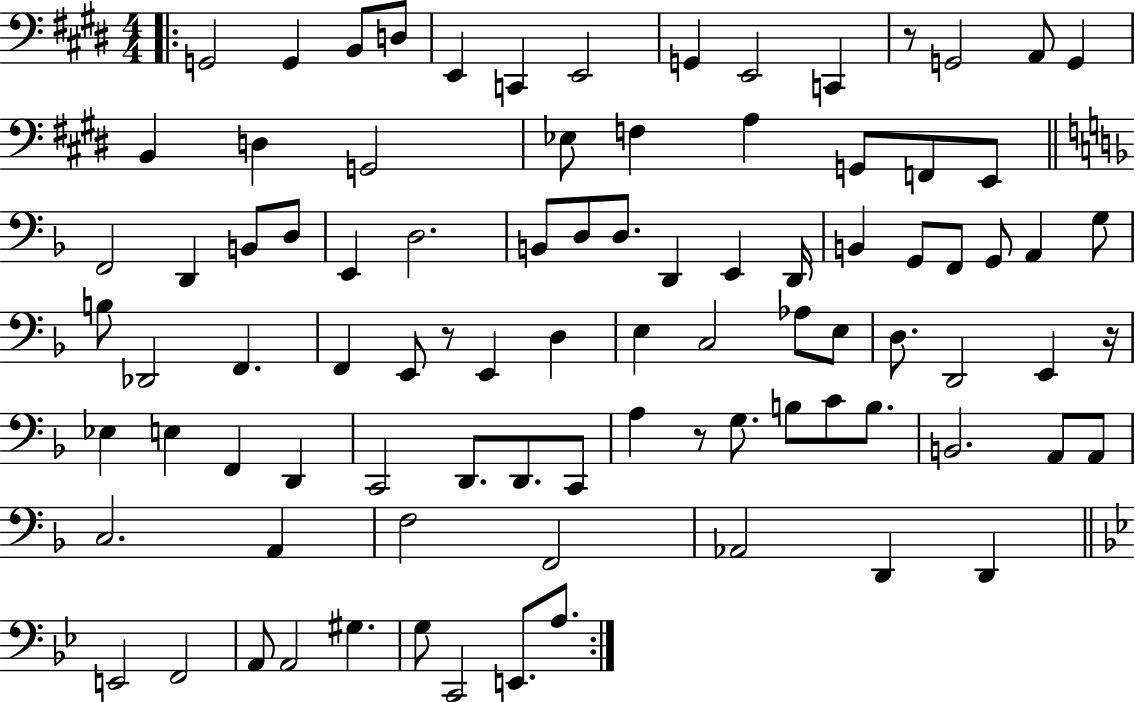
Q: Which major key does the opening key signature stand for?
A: E major